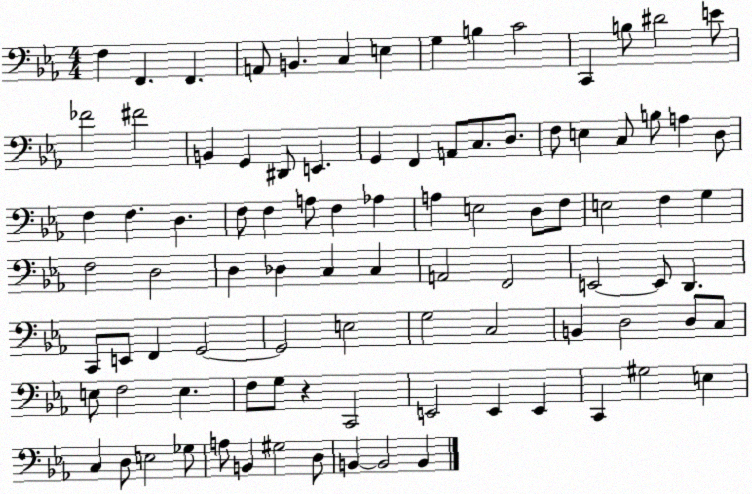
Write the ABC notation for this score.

X:1
T:
M:4/4
L:1/8
K:Eb clef=bass
F,2 F,,3 F,,3 | =A,, =B,,3 C,2 =E,2 | G,2 =B,2 C4 | C,,2 =B, ^D4 =E |
_F4 ^F4 | =B,,2 G,,2 ^D,, =E,,3 | G,,2 F,,2 =A,, C,3/2 D,3/2 | F, =E,2 C, =B, =A,2 D, |
F,2 F,3 D,3 | F, F,2 =A, F,2 _A,2 | =A,2 =E,4 D, F, | =E,4 F,2 G,2 |
F,4 D,4 | D,2 _D,2 C,2 C,2 | =A,,4 F,,4 | =E,,4- =E,, D,,3 |
C,, =E,, F,,2 G,,4- | G,,4 =E,4 | G,4 C,4 | =B,,2 D,4 D, C, |
=E, F,4 =E,3 | F, G, z2 C,,4 | =E,,4 =E,,2 =E,,2 | C,,2 ^G,4 =E,2 |
C,2 D, =E,4 _G, | =A, =B,,2 ^G,4 D, | =B,,2- =B,,4 =B,,2 |]